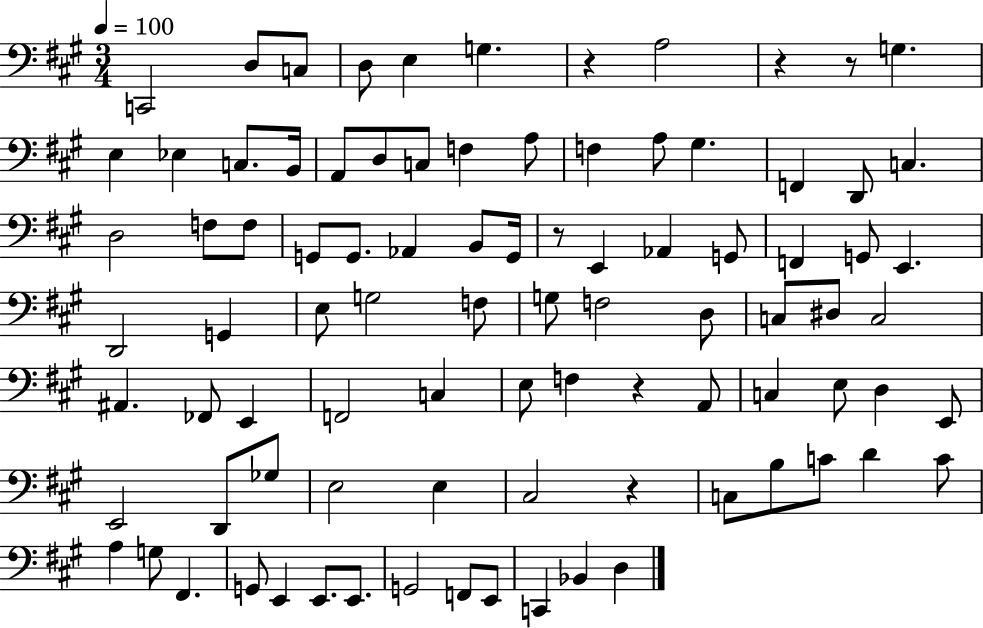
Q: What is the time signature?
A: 3/4